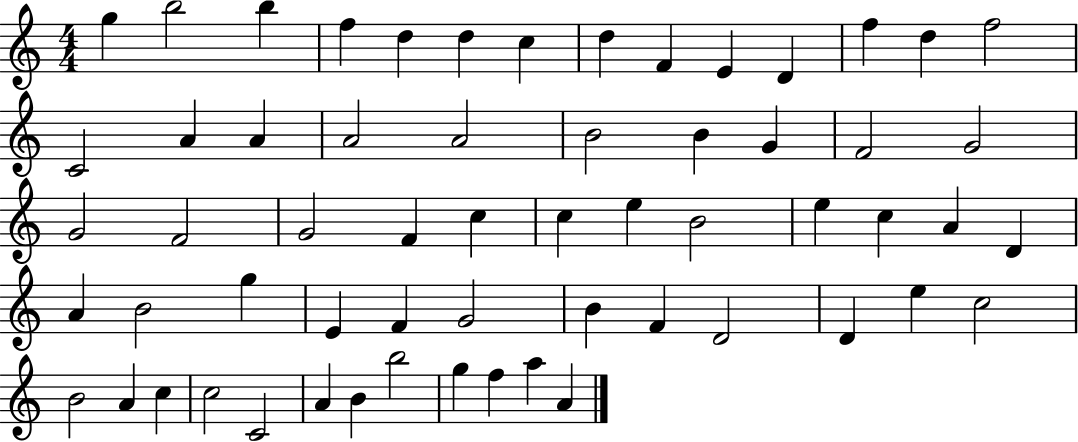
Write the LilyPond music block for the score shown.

{
  \clef treble
  \numericTimeSignature
  \time 4/4
  \key c \major
  g''4 b''2 b''4 | f''4 d''4 d''4 c''4 | d''4 f'4 e'4 d'4 | f''4 d''4 f''2 | \break c'2 a'4 a'4 | a'2 a'2 | b'2 b'4 g'4 | f'2 g'2 | \break g'2 f'2 | g'2 f'4 c''4 | c''4 e''4 b'2 | e''4 c''4 a'4 d'4 | \break a'4 b'2 g''4 | e'4 f'4 g'2 | b'4 f'4 d'2 | d'4 e''4 c''2 | \break b'2 a'4 c''4 | c''2 c'2 | a'4 b'4 b''2 | g''4 f''4 a''4 a'4 | \break \bar "|."
}